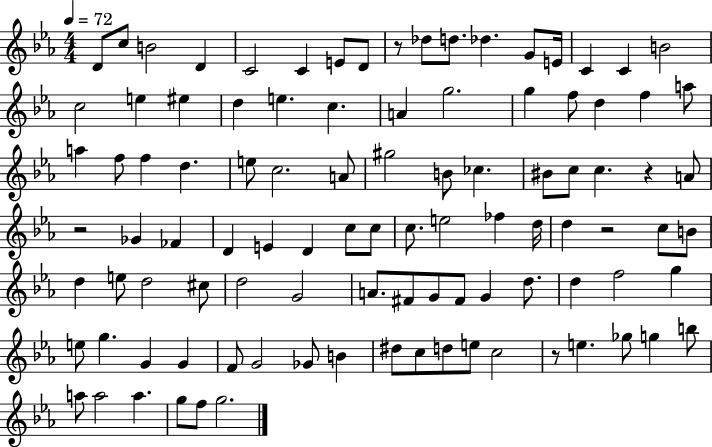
D4/e C5/e B4/h D4/q C4/h C4/q E4/e D4/e R/e Db5/e D5/e. Db5/q. G4/e E4/s C4/q C4/q B4/h C5/h E5/q E#5/q D5/q E5/q. C5/q. A4/q G5/h. G5/q F5/e D5/q F5/q A5/e A5/q F5/e F5/q D5/q. E5/e C5/h. A4/e G#5/h B4/e Cb5/q. B#4/e C5/e C5/q. R/q A4/e R/h Gb4/q Fb4/q D4/q E4/q D4/q C5/e C5/e C5/e. E5/h Fb5/q D5/s D5/q R/h C5/e B4/e D5/q E5/e D5/h C#5/e D5/h G4/h A4/e. F#4/e G4/e F#4/e G4/q D5/e. D5/q F5/h G5/q E5/e G5/q. G4/q G4/q F4/e G4/h Gb4/e B4/q D#5/e C5/e D5/e E5/e C5/h R/e E5/q. Gb5/e G5/q B5/e A5/e A5/h A5/q. G5/e F5/e G5/h.